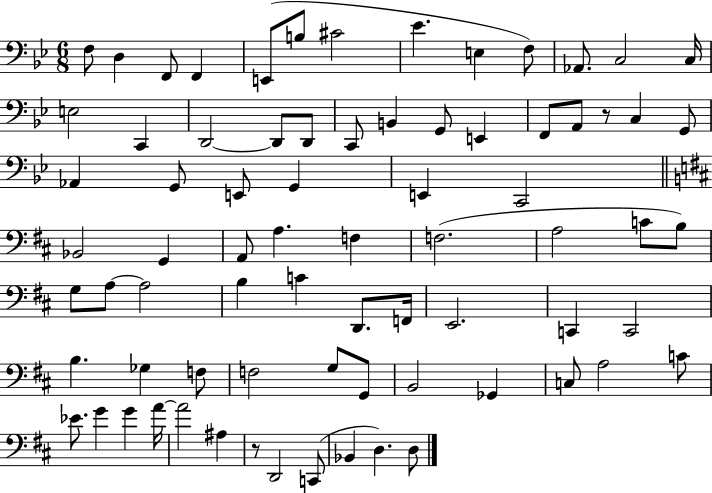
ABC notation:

X:1
T:
M:6/8
L:1/8
K:Bb clef=bass
F, D,2 F,, F,,2 | (=E,, =B, ^C4 | E3 =E,2 F,) | _A,,3/2 C,4 C,/2 |
=E,4 C,,2 | D,,4- D,, D,, | C,, =B,,2 G,, =E,,2 | F,, A,, z C,2 G,, |
_A,,2 G,, =E,, G,,2 | =E,,2 C,,4 ||
K:Bm clef=bass
_B,,4 G,,2 | A,, A,3 =F,2 | (=F,6 | A,4 =C B,) |
G, A,- A,4 | B,2 =C2 D,,3/2 =F,,/2 | E,,6 | =C,,2 =C,,4 |
B,3 _G,2 =F, | =F,4 G, G,, | B,,4 _G,,2 | =C, A,4 =C |
_E3/2 G2 G2 A/2- | A4 ^A,2 | z D,,4 (=C,, | _B,,2 D,3) D, |]